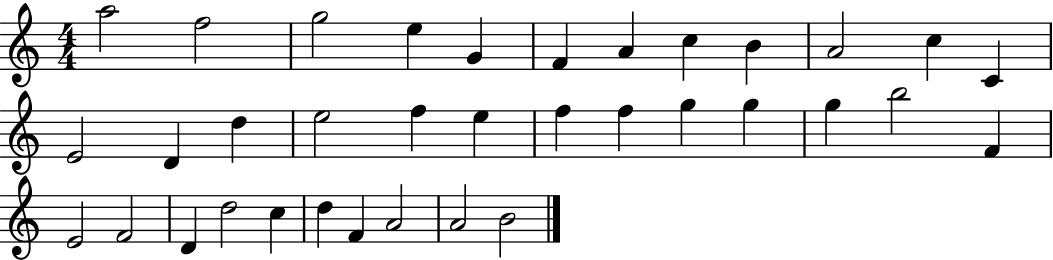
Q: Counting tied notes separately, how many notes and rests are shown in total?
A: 35